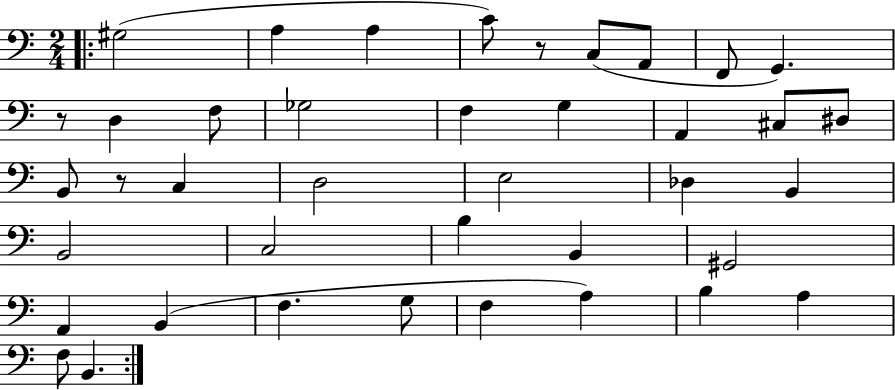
{
  \clef bass
  \numericTimeSignature
  \time 2/4
  \key c \major
  \repeat volta 2 { \bar ".|:" gis2( | a4 a4 | c'8) r8 c8( a,8 | f,8 g,4.) | \break r8 d4 f8 | ges2 | f4 g4 | a,4 cis8 dis8 | \break b,8 r8 c4 | d2 | e2 | des4 b,4 | \break b,2 | c2 | b4 b,4 | gis,2 | \break a,4 b,4( | f4. g8 | f4 a4) | b4 a4 | \break f8 b,4. | }
}